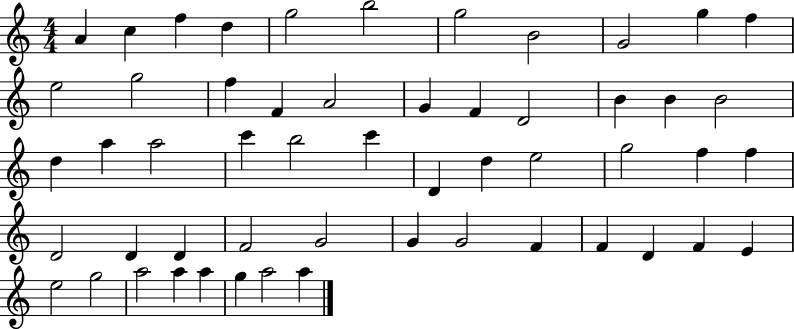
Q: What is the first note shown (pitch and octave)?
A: A4